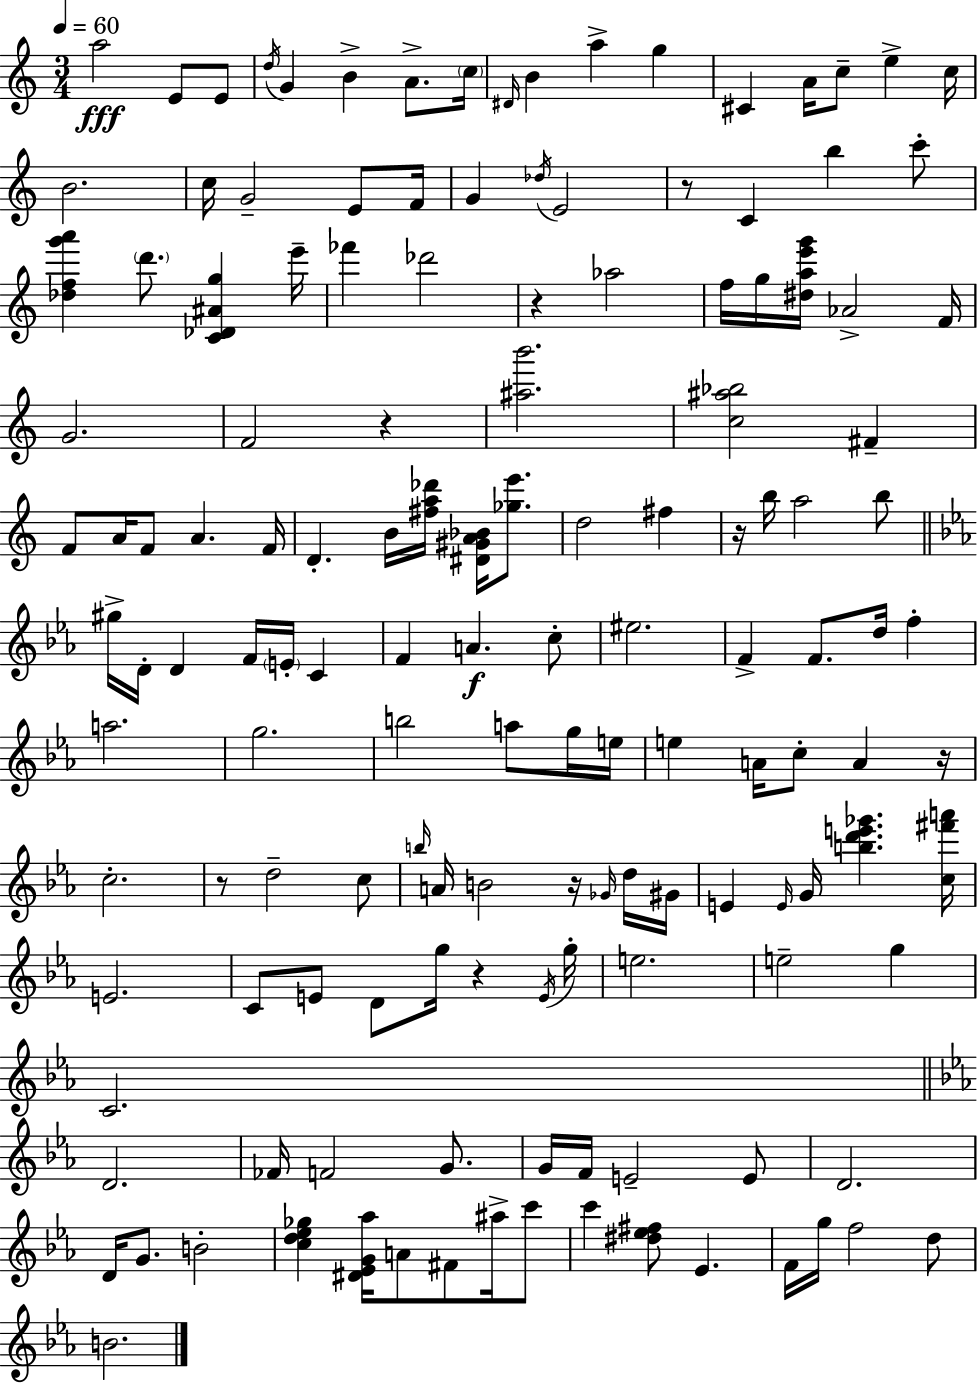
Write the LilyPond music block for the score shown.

{
  \clef treble
  \numericTimeSignature
  \time 3/4
  \key a \minor
  \tempo 4 = 60
  a''2\fff e'8 e'8 | \acciaccatura { d''16 } g'4 b'4-> a'8.-> \parenthesize c''16 | \grace { dis'16 } b'4 a''4-> g''4 | cis'4 a'16 c''8-- e''4-> c''16 | \break b'2. | c''16 g'2-- e'8 f'16 | g'4 \acciaccatura { des''16 } e'2 | r8 c'4 b''4 c'''8-. | \break <des'' f'' g''' a'''>4 \parenthesize d'''8. <c' des' ais' g''>4 e'''16-- | fes'''4 des'''2 | r4 aes''2 | f''16 g''16 <dis'' a'' e''' g'''>16 aes'2-> f'16 | \break g'2. | f'2 r4 | <ais'' b'''>2. | <c'' ais'' bes''>2 fis'4-- | \break f'8 a'16 f'8 a'4. f'16 | d'4.-. b'16 <fis'' a'' des'''>16 <dis' gis' a' bes'>16 <ges'' e'''>8. | d''2 fis''4 | r16 b''16 a''2 b''8 | \break \bar "||" \break \key ees \major gis''16-> d'16-. d'4 f'16 \parenthesize e'16-. c'4 | f'4 a'4.\f c''8-. | eis''2. | f'4-> f'8. d''16 f''4-. | \break a''2. | g''2. | b''2 a''8 g''16 e''16 | e''4 a'16 c''8-. a'4 r16 | \break c''2.-. | r8 d''2-- c''8 | \grace { b''16 } a'16 b'2 r16 \grace { ges'16 } d''16 gis'16 | e'4 \grace { e'16 } g'16 <b'' d''' e''' ges'''>4. <c'' fis''' a'''>16 | \break e'2. | c'8 e'8 d'8 g''16 r4 \acciaccatura { e'16 } g''16-. | e''2. | e''2-- g''4 | \break c'2. | \bar "||" \break \key c \minor d'2. | fes'16 f'2 g'8. | g'16 f'16 e'2-- e'8 | d'2. | \break d'16 g'8. b'2-. | <c'' d'' ees'' ges''>4 <dis' ees' g' aes''>16 a'8 fis'8 ais''16-> c'''8 | c'''4 <dis'' ees'' fis''>8 ees'4. | f'16 g''16 f''2 d''8 | \break b'2. | \bar "|."
}